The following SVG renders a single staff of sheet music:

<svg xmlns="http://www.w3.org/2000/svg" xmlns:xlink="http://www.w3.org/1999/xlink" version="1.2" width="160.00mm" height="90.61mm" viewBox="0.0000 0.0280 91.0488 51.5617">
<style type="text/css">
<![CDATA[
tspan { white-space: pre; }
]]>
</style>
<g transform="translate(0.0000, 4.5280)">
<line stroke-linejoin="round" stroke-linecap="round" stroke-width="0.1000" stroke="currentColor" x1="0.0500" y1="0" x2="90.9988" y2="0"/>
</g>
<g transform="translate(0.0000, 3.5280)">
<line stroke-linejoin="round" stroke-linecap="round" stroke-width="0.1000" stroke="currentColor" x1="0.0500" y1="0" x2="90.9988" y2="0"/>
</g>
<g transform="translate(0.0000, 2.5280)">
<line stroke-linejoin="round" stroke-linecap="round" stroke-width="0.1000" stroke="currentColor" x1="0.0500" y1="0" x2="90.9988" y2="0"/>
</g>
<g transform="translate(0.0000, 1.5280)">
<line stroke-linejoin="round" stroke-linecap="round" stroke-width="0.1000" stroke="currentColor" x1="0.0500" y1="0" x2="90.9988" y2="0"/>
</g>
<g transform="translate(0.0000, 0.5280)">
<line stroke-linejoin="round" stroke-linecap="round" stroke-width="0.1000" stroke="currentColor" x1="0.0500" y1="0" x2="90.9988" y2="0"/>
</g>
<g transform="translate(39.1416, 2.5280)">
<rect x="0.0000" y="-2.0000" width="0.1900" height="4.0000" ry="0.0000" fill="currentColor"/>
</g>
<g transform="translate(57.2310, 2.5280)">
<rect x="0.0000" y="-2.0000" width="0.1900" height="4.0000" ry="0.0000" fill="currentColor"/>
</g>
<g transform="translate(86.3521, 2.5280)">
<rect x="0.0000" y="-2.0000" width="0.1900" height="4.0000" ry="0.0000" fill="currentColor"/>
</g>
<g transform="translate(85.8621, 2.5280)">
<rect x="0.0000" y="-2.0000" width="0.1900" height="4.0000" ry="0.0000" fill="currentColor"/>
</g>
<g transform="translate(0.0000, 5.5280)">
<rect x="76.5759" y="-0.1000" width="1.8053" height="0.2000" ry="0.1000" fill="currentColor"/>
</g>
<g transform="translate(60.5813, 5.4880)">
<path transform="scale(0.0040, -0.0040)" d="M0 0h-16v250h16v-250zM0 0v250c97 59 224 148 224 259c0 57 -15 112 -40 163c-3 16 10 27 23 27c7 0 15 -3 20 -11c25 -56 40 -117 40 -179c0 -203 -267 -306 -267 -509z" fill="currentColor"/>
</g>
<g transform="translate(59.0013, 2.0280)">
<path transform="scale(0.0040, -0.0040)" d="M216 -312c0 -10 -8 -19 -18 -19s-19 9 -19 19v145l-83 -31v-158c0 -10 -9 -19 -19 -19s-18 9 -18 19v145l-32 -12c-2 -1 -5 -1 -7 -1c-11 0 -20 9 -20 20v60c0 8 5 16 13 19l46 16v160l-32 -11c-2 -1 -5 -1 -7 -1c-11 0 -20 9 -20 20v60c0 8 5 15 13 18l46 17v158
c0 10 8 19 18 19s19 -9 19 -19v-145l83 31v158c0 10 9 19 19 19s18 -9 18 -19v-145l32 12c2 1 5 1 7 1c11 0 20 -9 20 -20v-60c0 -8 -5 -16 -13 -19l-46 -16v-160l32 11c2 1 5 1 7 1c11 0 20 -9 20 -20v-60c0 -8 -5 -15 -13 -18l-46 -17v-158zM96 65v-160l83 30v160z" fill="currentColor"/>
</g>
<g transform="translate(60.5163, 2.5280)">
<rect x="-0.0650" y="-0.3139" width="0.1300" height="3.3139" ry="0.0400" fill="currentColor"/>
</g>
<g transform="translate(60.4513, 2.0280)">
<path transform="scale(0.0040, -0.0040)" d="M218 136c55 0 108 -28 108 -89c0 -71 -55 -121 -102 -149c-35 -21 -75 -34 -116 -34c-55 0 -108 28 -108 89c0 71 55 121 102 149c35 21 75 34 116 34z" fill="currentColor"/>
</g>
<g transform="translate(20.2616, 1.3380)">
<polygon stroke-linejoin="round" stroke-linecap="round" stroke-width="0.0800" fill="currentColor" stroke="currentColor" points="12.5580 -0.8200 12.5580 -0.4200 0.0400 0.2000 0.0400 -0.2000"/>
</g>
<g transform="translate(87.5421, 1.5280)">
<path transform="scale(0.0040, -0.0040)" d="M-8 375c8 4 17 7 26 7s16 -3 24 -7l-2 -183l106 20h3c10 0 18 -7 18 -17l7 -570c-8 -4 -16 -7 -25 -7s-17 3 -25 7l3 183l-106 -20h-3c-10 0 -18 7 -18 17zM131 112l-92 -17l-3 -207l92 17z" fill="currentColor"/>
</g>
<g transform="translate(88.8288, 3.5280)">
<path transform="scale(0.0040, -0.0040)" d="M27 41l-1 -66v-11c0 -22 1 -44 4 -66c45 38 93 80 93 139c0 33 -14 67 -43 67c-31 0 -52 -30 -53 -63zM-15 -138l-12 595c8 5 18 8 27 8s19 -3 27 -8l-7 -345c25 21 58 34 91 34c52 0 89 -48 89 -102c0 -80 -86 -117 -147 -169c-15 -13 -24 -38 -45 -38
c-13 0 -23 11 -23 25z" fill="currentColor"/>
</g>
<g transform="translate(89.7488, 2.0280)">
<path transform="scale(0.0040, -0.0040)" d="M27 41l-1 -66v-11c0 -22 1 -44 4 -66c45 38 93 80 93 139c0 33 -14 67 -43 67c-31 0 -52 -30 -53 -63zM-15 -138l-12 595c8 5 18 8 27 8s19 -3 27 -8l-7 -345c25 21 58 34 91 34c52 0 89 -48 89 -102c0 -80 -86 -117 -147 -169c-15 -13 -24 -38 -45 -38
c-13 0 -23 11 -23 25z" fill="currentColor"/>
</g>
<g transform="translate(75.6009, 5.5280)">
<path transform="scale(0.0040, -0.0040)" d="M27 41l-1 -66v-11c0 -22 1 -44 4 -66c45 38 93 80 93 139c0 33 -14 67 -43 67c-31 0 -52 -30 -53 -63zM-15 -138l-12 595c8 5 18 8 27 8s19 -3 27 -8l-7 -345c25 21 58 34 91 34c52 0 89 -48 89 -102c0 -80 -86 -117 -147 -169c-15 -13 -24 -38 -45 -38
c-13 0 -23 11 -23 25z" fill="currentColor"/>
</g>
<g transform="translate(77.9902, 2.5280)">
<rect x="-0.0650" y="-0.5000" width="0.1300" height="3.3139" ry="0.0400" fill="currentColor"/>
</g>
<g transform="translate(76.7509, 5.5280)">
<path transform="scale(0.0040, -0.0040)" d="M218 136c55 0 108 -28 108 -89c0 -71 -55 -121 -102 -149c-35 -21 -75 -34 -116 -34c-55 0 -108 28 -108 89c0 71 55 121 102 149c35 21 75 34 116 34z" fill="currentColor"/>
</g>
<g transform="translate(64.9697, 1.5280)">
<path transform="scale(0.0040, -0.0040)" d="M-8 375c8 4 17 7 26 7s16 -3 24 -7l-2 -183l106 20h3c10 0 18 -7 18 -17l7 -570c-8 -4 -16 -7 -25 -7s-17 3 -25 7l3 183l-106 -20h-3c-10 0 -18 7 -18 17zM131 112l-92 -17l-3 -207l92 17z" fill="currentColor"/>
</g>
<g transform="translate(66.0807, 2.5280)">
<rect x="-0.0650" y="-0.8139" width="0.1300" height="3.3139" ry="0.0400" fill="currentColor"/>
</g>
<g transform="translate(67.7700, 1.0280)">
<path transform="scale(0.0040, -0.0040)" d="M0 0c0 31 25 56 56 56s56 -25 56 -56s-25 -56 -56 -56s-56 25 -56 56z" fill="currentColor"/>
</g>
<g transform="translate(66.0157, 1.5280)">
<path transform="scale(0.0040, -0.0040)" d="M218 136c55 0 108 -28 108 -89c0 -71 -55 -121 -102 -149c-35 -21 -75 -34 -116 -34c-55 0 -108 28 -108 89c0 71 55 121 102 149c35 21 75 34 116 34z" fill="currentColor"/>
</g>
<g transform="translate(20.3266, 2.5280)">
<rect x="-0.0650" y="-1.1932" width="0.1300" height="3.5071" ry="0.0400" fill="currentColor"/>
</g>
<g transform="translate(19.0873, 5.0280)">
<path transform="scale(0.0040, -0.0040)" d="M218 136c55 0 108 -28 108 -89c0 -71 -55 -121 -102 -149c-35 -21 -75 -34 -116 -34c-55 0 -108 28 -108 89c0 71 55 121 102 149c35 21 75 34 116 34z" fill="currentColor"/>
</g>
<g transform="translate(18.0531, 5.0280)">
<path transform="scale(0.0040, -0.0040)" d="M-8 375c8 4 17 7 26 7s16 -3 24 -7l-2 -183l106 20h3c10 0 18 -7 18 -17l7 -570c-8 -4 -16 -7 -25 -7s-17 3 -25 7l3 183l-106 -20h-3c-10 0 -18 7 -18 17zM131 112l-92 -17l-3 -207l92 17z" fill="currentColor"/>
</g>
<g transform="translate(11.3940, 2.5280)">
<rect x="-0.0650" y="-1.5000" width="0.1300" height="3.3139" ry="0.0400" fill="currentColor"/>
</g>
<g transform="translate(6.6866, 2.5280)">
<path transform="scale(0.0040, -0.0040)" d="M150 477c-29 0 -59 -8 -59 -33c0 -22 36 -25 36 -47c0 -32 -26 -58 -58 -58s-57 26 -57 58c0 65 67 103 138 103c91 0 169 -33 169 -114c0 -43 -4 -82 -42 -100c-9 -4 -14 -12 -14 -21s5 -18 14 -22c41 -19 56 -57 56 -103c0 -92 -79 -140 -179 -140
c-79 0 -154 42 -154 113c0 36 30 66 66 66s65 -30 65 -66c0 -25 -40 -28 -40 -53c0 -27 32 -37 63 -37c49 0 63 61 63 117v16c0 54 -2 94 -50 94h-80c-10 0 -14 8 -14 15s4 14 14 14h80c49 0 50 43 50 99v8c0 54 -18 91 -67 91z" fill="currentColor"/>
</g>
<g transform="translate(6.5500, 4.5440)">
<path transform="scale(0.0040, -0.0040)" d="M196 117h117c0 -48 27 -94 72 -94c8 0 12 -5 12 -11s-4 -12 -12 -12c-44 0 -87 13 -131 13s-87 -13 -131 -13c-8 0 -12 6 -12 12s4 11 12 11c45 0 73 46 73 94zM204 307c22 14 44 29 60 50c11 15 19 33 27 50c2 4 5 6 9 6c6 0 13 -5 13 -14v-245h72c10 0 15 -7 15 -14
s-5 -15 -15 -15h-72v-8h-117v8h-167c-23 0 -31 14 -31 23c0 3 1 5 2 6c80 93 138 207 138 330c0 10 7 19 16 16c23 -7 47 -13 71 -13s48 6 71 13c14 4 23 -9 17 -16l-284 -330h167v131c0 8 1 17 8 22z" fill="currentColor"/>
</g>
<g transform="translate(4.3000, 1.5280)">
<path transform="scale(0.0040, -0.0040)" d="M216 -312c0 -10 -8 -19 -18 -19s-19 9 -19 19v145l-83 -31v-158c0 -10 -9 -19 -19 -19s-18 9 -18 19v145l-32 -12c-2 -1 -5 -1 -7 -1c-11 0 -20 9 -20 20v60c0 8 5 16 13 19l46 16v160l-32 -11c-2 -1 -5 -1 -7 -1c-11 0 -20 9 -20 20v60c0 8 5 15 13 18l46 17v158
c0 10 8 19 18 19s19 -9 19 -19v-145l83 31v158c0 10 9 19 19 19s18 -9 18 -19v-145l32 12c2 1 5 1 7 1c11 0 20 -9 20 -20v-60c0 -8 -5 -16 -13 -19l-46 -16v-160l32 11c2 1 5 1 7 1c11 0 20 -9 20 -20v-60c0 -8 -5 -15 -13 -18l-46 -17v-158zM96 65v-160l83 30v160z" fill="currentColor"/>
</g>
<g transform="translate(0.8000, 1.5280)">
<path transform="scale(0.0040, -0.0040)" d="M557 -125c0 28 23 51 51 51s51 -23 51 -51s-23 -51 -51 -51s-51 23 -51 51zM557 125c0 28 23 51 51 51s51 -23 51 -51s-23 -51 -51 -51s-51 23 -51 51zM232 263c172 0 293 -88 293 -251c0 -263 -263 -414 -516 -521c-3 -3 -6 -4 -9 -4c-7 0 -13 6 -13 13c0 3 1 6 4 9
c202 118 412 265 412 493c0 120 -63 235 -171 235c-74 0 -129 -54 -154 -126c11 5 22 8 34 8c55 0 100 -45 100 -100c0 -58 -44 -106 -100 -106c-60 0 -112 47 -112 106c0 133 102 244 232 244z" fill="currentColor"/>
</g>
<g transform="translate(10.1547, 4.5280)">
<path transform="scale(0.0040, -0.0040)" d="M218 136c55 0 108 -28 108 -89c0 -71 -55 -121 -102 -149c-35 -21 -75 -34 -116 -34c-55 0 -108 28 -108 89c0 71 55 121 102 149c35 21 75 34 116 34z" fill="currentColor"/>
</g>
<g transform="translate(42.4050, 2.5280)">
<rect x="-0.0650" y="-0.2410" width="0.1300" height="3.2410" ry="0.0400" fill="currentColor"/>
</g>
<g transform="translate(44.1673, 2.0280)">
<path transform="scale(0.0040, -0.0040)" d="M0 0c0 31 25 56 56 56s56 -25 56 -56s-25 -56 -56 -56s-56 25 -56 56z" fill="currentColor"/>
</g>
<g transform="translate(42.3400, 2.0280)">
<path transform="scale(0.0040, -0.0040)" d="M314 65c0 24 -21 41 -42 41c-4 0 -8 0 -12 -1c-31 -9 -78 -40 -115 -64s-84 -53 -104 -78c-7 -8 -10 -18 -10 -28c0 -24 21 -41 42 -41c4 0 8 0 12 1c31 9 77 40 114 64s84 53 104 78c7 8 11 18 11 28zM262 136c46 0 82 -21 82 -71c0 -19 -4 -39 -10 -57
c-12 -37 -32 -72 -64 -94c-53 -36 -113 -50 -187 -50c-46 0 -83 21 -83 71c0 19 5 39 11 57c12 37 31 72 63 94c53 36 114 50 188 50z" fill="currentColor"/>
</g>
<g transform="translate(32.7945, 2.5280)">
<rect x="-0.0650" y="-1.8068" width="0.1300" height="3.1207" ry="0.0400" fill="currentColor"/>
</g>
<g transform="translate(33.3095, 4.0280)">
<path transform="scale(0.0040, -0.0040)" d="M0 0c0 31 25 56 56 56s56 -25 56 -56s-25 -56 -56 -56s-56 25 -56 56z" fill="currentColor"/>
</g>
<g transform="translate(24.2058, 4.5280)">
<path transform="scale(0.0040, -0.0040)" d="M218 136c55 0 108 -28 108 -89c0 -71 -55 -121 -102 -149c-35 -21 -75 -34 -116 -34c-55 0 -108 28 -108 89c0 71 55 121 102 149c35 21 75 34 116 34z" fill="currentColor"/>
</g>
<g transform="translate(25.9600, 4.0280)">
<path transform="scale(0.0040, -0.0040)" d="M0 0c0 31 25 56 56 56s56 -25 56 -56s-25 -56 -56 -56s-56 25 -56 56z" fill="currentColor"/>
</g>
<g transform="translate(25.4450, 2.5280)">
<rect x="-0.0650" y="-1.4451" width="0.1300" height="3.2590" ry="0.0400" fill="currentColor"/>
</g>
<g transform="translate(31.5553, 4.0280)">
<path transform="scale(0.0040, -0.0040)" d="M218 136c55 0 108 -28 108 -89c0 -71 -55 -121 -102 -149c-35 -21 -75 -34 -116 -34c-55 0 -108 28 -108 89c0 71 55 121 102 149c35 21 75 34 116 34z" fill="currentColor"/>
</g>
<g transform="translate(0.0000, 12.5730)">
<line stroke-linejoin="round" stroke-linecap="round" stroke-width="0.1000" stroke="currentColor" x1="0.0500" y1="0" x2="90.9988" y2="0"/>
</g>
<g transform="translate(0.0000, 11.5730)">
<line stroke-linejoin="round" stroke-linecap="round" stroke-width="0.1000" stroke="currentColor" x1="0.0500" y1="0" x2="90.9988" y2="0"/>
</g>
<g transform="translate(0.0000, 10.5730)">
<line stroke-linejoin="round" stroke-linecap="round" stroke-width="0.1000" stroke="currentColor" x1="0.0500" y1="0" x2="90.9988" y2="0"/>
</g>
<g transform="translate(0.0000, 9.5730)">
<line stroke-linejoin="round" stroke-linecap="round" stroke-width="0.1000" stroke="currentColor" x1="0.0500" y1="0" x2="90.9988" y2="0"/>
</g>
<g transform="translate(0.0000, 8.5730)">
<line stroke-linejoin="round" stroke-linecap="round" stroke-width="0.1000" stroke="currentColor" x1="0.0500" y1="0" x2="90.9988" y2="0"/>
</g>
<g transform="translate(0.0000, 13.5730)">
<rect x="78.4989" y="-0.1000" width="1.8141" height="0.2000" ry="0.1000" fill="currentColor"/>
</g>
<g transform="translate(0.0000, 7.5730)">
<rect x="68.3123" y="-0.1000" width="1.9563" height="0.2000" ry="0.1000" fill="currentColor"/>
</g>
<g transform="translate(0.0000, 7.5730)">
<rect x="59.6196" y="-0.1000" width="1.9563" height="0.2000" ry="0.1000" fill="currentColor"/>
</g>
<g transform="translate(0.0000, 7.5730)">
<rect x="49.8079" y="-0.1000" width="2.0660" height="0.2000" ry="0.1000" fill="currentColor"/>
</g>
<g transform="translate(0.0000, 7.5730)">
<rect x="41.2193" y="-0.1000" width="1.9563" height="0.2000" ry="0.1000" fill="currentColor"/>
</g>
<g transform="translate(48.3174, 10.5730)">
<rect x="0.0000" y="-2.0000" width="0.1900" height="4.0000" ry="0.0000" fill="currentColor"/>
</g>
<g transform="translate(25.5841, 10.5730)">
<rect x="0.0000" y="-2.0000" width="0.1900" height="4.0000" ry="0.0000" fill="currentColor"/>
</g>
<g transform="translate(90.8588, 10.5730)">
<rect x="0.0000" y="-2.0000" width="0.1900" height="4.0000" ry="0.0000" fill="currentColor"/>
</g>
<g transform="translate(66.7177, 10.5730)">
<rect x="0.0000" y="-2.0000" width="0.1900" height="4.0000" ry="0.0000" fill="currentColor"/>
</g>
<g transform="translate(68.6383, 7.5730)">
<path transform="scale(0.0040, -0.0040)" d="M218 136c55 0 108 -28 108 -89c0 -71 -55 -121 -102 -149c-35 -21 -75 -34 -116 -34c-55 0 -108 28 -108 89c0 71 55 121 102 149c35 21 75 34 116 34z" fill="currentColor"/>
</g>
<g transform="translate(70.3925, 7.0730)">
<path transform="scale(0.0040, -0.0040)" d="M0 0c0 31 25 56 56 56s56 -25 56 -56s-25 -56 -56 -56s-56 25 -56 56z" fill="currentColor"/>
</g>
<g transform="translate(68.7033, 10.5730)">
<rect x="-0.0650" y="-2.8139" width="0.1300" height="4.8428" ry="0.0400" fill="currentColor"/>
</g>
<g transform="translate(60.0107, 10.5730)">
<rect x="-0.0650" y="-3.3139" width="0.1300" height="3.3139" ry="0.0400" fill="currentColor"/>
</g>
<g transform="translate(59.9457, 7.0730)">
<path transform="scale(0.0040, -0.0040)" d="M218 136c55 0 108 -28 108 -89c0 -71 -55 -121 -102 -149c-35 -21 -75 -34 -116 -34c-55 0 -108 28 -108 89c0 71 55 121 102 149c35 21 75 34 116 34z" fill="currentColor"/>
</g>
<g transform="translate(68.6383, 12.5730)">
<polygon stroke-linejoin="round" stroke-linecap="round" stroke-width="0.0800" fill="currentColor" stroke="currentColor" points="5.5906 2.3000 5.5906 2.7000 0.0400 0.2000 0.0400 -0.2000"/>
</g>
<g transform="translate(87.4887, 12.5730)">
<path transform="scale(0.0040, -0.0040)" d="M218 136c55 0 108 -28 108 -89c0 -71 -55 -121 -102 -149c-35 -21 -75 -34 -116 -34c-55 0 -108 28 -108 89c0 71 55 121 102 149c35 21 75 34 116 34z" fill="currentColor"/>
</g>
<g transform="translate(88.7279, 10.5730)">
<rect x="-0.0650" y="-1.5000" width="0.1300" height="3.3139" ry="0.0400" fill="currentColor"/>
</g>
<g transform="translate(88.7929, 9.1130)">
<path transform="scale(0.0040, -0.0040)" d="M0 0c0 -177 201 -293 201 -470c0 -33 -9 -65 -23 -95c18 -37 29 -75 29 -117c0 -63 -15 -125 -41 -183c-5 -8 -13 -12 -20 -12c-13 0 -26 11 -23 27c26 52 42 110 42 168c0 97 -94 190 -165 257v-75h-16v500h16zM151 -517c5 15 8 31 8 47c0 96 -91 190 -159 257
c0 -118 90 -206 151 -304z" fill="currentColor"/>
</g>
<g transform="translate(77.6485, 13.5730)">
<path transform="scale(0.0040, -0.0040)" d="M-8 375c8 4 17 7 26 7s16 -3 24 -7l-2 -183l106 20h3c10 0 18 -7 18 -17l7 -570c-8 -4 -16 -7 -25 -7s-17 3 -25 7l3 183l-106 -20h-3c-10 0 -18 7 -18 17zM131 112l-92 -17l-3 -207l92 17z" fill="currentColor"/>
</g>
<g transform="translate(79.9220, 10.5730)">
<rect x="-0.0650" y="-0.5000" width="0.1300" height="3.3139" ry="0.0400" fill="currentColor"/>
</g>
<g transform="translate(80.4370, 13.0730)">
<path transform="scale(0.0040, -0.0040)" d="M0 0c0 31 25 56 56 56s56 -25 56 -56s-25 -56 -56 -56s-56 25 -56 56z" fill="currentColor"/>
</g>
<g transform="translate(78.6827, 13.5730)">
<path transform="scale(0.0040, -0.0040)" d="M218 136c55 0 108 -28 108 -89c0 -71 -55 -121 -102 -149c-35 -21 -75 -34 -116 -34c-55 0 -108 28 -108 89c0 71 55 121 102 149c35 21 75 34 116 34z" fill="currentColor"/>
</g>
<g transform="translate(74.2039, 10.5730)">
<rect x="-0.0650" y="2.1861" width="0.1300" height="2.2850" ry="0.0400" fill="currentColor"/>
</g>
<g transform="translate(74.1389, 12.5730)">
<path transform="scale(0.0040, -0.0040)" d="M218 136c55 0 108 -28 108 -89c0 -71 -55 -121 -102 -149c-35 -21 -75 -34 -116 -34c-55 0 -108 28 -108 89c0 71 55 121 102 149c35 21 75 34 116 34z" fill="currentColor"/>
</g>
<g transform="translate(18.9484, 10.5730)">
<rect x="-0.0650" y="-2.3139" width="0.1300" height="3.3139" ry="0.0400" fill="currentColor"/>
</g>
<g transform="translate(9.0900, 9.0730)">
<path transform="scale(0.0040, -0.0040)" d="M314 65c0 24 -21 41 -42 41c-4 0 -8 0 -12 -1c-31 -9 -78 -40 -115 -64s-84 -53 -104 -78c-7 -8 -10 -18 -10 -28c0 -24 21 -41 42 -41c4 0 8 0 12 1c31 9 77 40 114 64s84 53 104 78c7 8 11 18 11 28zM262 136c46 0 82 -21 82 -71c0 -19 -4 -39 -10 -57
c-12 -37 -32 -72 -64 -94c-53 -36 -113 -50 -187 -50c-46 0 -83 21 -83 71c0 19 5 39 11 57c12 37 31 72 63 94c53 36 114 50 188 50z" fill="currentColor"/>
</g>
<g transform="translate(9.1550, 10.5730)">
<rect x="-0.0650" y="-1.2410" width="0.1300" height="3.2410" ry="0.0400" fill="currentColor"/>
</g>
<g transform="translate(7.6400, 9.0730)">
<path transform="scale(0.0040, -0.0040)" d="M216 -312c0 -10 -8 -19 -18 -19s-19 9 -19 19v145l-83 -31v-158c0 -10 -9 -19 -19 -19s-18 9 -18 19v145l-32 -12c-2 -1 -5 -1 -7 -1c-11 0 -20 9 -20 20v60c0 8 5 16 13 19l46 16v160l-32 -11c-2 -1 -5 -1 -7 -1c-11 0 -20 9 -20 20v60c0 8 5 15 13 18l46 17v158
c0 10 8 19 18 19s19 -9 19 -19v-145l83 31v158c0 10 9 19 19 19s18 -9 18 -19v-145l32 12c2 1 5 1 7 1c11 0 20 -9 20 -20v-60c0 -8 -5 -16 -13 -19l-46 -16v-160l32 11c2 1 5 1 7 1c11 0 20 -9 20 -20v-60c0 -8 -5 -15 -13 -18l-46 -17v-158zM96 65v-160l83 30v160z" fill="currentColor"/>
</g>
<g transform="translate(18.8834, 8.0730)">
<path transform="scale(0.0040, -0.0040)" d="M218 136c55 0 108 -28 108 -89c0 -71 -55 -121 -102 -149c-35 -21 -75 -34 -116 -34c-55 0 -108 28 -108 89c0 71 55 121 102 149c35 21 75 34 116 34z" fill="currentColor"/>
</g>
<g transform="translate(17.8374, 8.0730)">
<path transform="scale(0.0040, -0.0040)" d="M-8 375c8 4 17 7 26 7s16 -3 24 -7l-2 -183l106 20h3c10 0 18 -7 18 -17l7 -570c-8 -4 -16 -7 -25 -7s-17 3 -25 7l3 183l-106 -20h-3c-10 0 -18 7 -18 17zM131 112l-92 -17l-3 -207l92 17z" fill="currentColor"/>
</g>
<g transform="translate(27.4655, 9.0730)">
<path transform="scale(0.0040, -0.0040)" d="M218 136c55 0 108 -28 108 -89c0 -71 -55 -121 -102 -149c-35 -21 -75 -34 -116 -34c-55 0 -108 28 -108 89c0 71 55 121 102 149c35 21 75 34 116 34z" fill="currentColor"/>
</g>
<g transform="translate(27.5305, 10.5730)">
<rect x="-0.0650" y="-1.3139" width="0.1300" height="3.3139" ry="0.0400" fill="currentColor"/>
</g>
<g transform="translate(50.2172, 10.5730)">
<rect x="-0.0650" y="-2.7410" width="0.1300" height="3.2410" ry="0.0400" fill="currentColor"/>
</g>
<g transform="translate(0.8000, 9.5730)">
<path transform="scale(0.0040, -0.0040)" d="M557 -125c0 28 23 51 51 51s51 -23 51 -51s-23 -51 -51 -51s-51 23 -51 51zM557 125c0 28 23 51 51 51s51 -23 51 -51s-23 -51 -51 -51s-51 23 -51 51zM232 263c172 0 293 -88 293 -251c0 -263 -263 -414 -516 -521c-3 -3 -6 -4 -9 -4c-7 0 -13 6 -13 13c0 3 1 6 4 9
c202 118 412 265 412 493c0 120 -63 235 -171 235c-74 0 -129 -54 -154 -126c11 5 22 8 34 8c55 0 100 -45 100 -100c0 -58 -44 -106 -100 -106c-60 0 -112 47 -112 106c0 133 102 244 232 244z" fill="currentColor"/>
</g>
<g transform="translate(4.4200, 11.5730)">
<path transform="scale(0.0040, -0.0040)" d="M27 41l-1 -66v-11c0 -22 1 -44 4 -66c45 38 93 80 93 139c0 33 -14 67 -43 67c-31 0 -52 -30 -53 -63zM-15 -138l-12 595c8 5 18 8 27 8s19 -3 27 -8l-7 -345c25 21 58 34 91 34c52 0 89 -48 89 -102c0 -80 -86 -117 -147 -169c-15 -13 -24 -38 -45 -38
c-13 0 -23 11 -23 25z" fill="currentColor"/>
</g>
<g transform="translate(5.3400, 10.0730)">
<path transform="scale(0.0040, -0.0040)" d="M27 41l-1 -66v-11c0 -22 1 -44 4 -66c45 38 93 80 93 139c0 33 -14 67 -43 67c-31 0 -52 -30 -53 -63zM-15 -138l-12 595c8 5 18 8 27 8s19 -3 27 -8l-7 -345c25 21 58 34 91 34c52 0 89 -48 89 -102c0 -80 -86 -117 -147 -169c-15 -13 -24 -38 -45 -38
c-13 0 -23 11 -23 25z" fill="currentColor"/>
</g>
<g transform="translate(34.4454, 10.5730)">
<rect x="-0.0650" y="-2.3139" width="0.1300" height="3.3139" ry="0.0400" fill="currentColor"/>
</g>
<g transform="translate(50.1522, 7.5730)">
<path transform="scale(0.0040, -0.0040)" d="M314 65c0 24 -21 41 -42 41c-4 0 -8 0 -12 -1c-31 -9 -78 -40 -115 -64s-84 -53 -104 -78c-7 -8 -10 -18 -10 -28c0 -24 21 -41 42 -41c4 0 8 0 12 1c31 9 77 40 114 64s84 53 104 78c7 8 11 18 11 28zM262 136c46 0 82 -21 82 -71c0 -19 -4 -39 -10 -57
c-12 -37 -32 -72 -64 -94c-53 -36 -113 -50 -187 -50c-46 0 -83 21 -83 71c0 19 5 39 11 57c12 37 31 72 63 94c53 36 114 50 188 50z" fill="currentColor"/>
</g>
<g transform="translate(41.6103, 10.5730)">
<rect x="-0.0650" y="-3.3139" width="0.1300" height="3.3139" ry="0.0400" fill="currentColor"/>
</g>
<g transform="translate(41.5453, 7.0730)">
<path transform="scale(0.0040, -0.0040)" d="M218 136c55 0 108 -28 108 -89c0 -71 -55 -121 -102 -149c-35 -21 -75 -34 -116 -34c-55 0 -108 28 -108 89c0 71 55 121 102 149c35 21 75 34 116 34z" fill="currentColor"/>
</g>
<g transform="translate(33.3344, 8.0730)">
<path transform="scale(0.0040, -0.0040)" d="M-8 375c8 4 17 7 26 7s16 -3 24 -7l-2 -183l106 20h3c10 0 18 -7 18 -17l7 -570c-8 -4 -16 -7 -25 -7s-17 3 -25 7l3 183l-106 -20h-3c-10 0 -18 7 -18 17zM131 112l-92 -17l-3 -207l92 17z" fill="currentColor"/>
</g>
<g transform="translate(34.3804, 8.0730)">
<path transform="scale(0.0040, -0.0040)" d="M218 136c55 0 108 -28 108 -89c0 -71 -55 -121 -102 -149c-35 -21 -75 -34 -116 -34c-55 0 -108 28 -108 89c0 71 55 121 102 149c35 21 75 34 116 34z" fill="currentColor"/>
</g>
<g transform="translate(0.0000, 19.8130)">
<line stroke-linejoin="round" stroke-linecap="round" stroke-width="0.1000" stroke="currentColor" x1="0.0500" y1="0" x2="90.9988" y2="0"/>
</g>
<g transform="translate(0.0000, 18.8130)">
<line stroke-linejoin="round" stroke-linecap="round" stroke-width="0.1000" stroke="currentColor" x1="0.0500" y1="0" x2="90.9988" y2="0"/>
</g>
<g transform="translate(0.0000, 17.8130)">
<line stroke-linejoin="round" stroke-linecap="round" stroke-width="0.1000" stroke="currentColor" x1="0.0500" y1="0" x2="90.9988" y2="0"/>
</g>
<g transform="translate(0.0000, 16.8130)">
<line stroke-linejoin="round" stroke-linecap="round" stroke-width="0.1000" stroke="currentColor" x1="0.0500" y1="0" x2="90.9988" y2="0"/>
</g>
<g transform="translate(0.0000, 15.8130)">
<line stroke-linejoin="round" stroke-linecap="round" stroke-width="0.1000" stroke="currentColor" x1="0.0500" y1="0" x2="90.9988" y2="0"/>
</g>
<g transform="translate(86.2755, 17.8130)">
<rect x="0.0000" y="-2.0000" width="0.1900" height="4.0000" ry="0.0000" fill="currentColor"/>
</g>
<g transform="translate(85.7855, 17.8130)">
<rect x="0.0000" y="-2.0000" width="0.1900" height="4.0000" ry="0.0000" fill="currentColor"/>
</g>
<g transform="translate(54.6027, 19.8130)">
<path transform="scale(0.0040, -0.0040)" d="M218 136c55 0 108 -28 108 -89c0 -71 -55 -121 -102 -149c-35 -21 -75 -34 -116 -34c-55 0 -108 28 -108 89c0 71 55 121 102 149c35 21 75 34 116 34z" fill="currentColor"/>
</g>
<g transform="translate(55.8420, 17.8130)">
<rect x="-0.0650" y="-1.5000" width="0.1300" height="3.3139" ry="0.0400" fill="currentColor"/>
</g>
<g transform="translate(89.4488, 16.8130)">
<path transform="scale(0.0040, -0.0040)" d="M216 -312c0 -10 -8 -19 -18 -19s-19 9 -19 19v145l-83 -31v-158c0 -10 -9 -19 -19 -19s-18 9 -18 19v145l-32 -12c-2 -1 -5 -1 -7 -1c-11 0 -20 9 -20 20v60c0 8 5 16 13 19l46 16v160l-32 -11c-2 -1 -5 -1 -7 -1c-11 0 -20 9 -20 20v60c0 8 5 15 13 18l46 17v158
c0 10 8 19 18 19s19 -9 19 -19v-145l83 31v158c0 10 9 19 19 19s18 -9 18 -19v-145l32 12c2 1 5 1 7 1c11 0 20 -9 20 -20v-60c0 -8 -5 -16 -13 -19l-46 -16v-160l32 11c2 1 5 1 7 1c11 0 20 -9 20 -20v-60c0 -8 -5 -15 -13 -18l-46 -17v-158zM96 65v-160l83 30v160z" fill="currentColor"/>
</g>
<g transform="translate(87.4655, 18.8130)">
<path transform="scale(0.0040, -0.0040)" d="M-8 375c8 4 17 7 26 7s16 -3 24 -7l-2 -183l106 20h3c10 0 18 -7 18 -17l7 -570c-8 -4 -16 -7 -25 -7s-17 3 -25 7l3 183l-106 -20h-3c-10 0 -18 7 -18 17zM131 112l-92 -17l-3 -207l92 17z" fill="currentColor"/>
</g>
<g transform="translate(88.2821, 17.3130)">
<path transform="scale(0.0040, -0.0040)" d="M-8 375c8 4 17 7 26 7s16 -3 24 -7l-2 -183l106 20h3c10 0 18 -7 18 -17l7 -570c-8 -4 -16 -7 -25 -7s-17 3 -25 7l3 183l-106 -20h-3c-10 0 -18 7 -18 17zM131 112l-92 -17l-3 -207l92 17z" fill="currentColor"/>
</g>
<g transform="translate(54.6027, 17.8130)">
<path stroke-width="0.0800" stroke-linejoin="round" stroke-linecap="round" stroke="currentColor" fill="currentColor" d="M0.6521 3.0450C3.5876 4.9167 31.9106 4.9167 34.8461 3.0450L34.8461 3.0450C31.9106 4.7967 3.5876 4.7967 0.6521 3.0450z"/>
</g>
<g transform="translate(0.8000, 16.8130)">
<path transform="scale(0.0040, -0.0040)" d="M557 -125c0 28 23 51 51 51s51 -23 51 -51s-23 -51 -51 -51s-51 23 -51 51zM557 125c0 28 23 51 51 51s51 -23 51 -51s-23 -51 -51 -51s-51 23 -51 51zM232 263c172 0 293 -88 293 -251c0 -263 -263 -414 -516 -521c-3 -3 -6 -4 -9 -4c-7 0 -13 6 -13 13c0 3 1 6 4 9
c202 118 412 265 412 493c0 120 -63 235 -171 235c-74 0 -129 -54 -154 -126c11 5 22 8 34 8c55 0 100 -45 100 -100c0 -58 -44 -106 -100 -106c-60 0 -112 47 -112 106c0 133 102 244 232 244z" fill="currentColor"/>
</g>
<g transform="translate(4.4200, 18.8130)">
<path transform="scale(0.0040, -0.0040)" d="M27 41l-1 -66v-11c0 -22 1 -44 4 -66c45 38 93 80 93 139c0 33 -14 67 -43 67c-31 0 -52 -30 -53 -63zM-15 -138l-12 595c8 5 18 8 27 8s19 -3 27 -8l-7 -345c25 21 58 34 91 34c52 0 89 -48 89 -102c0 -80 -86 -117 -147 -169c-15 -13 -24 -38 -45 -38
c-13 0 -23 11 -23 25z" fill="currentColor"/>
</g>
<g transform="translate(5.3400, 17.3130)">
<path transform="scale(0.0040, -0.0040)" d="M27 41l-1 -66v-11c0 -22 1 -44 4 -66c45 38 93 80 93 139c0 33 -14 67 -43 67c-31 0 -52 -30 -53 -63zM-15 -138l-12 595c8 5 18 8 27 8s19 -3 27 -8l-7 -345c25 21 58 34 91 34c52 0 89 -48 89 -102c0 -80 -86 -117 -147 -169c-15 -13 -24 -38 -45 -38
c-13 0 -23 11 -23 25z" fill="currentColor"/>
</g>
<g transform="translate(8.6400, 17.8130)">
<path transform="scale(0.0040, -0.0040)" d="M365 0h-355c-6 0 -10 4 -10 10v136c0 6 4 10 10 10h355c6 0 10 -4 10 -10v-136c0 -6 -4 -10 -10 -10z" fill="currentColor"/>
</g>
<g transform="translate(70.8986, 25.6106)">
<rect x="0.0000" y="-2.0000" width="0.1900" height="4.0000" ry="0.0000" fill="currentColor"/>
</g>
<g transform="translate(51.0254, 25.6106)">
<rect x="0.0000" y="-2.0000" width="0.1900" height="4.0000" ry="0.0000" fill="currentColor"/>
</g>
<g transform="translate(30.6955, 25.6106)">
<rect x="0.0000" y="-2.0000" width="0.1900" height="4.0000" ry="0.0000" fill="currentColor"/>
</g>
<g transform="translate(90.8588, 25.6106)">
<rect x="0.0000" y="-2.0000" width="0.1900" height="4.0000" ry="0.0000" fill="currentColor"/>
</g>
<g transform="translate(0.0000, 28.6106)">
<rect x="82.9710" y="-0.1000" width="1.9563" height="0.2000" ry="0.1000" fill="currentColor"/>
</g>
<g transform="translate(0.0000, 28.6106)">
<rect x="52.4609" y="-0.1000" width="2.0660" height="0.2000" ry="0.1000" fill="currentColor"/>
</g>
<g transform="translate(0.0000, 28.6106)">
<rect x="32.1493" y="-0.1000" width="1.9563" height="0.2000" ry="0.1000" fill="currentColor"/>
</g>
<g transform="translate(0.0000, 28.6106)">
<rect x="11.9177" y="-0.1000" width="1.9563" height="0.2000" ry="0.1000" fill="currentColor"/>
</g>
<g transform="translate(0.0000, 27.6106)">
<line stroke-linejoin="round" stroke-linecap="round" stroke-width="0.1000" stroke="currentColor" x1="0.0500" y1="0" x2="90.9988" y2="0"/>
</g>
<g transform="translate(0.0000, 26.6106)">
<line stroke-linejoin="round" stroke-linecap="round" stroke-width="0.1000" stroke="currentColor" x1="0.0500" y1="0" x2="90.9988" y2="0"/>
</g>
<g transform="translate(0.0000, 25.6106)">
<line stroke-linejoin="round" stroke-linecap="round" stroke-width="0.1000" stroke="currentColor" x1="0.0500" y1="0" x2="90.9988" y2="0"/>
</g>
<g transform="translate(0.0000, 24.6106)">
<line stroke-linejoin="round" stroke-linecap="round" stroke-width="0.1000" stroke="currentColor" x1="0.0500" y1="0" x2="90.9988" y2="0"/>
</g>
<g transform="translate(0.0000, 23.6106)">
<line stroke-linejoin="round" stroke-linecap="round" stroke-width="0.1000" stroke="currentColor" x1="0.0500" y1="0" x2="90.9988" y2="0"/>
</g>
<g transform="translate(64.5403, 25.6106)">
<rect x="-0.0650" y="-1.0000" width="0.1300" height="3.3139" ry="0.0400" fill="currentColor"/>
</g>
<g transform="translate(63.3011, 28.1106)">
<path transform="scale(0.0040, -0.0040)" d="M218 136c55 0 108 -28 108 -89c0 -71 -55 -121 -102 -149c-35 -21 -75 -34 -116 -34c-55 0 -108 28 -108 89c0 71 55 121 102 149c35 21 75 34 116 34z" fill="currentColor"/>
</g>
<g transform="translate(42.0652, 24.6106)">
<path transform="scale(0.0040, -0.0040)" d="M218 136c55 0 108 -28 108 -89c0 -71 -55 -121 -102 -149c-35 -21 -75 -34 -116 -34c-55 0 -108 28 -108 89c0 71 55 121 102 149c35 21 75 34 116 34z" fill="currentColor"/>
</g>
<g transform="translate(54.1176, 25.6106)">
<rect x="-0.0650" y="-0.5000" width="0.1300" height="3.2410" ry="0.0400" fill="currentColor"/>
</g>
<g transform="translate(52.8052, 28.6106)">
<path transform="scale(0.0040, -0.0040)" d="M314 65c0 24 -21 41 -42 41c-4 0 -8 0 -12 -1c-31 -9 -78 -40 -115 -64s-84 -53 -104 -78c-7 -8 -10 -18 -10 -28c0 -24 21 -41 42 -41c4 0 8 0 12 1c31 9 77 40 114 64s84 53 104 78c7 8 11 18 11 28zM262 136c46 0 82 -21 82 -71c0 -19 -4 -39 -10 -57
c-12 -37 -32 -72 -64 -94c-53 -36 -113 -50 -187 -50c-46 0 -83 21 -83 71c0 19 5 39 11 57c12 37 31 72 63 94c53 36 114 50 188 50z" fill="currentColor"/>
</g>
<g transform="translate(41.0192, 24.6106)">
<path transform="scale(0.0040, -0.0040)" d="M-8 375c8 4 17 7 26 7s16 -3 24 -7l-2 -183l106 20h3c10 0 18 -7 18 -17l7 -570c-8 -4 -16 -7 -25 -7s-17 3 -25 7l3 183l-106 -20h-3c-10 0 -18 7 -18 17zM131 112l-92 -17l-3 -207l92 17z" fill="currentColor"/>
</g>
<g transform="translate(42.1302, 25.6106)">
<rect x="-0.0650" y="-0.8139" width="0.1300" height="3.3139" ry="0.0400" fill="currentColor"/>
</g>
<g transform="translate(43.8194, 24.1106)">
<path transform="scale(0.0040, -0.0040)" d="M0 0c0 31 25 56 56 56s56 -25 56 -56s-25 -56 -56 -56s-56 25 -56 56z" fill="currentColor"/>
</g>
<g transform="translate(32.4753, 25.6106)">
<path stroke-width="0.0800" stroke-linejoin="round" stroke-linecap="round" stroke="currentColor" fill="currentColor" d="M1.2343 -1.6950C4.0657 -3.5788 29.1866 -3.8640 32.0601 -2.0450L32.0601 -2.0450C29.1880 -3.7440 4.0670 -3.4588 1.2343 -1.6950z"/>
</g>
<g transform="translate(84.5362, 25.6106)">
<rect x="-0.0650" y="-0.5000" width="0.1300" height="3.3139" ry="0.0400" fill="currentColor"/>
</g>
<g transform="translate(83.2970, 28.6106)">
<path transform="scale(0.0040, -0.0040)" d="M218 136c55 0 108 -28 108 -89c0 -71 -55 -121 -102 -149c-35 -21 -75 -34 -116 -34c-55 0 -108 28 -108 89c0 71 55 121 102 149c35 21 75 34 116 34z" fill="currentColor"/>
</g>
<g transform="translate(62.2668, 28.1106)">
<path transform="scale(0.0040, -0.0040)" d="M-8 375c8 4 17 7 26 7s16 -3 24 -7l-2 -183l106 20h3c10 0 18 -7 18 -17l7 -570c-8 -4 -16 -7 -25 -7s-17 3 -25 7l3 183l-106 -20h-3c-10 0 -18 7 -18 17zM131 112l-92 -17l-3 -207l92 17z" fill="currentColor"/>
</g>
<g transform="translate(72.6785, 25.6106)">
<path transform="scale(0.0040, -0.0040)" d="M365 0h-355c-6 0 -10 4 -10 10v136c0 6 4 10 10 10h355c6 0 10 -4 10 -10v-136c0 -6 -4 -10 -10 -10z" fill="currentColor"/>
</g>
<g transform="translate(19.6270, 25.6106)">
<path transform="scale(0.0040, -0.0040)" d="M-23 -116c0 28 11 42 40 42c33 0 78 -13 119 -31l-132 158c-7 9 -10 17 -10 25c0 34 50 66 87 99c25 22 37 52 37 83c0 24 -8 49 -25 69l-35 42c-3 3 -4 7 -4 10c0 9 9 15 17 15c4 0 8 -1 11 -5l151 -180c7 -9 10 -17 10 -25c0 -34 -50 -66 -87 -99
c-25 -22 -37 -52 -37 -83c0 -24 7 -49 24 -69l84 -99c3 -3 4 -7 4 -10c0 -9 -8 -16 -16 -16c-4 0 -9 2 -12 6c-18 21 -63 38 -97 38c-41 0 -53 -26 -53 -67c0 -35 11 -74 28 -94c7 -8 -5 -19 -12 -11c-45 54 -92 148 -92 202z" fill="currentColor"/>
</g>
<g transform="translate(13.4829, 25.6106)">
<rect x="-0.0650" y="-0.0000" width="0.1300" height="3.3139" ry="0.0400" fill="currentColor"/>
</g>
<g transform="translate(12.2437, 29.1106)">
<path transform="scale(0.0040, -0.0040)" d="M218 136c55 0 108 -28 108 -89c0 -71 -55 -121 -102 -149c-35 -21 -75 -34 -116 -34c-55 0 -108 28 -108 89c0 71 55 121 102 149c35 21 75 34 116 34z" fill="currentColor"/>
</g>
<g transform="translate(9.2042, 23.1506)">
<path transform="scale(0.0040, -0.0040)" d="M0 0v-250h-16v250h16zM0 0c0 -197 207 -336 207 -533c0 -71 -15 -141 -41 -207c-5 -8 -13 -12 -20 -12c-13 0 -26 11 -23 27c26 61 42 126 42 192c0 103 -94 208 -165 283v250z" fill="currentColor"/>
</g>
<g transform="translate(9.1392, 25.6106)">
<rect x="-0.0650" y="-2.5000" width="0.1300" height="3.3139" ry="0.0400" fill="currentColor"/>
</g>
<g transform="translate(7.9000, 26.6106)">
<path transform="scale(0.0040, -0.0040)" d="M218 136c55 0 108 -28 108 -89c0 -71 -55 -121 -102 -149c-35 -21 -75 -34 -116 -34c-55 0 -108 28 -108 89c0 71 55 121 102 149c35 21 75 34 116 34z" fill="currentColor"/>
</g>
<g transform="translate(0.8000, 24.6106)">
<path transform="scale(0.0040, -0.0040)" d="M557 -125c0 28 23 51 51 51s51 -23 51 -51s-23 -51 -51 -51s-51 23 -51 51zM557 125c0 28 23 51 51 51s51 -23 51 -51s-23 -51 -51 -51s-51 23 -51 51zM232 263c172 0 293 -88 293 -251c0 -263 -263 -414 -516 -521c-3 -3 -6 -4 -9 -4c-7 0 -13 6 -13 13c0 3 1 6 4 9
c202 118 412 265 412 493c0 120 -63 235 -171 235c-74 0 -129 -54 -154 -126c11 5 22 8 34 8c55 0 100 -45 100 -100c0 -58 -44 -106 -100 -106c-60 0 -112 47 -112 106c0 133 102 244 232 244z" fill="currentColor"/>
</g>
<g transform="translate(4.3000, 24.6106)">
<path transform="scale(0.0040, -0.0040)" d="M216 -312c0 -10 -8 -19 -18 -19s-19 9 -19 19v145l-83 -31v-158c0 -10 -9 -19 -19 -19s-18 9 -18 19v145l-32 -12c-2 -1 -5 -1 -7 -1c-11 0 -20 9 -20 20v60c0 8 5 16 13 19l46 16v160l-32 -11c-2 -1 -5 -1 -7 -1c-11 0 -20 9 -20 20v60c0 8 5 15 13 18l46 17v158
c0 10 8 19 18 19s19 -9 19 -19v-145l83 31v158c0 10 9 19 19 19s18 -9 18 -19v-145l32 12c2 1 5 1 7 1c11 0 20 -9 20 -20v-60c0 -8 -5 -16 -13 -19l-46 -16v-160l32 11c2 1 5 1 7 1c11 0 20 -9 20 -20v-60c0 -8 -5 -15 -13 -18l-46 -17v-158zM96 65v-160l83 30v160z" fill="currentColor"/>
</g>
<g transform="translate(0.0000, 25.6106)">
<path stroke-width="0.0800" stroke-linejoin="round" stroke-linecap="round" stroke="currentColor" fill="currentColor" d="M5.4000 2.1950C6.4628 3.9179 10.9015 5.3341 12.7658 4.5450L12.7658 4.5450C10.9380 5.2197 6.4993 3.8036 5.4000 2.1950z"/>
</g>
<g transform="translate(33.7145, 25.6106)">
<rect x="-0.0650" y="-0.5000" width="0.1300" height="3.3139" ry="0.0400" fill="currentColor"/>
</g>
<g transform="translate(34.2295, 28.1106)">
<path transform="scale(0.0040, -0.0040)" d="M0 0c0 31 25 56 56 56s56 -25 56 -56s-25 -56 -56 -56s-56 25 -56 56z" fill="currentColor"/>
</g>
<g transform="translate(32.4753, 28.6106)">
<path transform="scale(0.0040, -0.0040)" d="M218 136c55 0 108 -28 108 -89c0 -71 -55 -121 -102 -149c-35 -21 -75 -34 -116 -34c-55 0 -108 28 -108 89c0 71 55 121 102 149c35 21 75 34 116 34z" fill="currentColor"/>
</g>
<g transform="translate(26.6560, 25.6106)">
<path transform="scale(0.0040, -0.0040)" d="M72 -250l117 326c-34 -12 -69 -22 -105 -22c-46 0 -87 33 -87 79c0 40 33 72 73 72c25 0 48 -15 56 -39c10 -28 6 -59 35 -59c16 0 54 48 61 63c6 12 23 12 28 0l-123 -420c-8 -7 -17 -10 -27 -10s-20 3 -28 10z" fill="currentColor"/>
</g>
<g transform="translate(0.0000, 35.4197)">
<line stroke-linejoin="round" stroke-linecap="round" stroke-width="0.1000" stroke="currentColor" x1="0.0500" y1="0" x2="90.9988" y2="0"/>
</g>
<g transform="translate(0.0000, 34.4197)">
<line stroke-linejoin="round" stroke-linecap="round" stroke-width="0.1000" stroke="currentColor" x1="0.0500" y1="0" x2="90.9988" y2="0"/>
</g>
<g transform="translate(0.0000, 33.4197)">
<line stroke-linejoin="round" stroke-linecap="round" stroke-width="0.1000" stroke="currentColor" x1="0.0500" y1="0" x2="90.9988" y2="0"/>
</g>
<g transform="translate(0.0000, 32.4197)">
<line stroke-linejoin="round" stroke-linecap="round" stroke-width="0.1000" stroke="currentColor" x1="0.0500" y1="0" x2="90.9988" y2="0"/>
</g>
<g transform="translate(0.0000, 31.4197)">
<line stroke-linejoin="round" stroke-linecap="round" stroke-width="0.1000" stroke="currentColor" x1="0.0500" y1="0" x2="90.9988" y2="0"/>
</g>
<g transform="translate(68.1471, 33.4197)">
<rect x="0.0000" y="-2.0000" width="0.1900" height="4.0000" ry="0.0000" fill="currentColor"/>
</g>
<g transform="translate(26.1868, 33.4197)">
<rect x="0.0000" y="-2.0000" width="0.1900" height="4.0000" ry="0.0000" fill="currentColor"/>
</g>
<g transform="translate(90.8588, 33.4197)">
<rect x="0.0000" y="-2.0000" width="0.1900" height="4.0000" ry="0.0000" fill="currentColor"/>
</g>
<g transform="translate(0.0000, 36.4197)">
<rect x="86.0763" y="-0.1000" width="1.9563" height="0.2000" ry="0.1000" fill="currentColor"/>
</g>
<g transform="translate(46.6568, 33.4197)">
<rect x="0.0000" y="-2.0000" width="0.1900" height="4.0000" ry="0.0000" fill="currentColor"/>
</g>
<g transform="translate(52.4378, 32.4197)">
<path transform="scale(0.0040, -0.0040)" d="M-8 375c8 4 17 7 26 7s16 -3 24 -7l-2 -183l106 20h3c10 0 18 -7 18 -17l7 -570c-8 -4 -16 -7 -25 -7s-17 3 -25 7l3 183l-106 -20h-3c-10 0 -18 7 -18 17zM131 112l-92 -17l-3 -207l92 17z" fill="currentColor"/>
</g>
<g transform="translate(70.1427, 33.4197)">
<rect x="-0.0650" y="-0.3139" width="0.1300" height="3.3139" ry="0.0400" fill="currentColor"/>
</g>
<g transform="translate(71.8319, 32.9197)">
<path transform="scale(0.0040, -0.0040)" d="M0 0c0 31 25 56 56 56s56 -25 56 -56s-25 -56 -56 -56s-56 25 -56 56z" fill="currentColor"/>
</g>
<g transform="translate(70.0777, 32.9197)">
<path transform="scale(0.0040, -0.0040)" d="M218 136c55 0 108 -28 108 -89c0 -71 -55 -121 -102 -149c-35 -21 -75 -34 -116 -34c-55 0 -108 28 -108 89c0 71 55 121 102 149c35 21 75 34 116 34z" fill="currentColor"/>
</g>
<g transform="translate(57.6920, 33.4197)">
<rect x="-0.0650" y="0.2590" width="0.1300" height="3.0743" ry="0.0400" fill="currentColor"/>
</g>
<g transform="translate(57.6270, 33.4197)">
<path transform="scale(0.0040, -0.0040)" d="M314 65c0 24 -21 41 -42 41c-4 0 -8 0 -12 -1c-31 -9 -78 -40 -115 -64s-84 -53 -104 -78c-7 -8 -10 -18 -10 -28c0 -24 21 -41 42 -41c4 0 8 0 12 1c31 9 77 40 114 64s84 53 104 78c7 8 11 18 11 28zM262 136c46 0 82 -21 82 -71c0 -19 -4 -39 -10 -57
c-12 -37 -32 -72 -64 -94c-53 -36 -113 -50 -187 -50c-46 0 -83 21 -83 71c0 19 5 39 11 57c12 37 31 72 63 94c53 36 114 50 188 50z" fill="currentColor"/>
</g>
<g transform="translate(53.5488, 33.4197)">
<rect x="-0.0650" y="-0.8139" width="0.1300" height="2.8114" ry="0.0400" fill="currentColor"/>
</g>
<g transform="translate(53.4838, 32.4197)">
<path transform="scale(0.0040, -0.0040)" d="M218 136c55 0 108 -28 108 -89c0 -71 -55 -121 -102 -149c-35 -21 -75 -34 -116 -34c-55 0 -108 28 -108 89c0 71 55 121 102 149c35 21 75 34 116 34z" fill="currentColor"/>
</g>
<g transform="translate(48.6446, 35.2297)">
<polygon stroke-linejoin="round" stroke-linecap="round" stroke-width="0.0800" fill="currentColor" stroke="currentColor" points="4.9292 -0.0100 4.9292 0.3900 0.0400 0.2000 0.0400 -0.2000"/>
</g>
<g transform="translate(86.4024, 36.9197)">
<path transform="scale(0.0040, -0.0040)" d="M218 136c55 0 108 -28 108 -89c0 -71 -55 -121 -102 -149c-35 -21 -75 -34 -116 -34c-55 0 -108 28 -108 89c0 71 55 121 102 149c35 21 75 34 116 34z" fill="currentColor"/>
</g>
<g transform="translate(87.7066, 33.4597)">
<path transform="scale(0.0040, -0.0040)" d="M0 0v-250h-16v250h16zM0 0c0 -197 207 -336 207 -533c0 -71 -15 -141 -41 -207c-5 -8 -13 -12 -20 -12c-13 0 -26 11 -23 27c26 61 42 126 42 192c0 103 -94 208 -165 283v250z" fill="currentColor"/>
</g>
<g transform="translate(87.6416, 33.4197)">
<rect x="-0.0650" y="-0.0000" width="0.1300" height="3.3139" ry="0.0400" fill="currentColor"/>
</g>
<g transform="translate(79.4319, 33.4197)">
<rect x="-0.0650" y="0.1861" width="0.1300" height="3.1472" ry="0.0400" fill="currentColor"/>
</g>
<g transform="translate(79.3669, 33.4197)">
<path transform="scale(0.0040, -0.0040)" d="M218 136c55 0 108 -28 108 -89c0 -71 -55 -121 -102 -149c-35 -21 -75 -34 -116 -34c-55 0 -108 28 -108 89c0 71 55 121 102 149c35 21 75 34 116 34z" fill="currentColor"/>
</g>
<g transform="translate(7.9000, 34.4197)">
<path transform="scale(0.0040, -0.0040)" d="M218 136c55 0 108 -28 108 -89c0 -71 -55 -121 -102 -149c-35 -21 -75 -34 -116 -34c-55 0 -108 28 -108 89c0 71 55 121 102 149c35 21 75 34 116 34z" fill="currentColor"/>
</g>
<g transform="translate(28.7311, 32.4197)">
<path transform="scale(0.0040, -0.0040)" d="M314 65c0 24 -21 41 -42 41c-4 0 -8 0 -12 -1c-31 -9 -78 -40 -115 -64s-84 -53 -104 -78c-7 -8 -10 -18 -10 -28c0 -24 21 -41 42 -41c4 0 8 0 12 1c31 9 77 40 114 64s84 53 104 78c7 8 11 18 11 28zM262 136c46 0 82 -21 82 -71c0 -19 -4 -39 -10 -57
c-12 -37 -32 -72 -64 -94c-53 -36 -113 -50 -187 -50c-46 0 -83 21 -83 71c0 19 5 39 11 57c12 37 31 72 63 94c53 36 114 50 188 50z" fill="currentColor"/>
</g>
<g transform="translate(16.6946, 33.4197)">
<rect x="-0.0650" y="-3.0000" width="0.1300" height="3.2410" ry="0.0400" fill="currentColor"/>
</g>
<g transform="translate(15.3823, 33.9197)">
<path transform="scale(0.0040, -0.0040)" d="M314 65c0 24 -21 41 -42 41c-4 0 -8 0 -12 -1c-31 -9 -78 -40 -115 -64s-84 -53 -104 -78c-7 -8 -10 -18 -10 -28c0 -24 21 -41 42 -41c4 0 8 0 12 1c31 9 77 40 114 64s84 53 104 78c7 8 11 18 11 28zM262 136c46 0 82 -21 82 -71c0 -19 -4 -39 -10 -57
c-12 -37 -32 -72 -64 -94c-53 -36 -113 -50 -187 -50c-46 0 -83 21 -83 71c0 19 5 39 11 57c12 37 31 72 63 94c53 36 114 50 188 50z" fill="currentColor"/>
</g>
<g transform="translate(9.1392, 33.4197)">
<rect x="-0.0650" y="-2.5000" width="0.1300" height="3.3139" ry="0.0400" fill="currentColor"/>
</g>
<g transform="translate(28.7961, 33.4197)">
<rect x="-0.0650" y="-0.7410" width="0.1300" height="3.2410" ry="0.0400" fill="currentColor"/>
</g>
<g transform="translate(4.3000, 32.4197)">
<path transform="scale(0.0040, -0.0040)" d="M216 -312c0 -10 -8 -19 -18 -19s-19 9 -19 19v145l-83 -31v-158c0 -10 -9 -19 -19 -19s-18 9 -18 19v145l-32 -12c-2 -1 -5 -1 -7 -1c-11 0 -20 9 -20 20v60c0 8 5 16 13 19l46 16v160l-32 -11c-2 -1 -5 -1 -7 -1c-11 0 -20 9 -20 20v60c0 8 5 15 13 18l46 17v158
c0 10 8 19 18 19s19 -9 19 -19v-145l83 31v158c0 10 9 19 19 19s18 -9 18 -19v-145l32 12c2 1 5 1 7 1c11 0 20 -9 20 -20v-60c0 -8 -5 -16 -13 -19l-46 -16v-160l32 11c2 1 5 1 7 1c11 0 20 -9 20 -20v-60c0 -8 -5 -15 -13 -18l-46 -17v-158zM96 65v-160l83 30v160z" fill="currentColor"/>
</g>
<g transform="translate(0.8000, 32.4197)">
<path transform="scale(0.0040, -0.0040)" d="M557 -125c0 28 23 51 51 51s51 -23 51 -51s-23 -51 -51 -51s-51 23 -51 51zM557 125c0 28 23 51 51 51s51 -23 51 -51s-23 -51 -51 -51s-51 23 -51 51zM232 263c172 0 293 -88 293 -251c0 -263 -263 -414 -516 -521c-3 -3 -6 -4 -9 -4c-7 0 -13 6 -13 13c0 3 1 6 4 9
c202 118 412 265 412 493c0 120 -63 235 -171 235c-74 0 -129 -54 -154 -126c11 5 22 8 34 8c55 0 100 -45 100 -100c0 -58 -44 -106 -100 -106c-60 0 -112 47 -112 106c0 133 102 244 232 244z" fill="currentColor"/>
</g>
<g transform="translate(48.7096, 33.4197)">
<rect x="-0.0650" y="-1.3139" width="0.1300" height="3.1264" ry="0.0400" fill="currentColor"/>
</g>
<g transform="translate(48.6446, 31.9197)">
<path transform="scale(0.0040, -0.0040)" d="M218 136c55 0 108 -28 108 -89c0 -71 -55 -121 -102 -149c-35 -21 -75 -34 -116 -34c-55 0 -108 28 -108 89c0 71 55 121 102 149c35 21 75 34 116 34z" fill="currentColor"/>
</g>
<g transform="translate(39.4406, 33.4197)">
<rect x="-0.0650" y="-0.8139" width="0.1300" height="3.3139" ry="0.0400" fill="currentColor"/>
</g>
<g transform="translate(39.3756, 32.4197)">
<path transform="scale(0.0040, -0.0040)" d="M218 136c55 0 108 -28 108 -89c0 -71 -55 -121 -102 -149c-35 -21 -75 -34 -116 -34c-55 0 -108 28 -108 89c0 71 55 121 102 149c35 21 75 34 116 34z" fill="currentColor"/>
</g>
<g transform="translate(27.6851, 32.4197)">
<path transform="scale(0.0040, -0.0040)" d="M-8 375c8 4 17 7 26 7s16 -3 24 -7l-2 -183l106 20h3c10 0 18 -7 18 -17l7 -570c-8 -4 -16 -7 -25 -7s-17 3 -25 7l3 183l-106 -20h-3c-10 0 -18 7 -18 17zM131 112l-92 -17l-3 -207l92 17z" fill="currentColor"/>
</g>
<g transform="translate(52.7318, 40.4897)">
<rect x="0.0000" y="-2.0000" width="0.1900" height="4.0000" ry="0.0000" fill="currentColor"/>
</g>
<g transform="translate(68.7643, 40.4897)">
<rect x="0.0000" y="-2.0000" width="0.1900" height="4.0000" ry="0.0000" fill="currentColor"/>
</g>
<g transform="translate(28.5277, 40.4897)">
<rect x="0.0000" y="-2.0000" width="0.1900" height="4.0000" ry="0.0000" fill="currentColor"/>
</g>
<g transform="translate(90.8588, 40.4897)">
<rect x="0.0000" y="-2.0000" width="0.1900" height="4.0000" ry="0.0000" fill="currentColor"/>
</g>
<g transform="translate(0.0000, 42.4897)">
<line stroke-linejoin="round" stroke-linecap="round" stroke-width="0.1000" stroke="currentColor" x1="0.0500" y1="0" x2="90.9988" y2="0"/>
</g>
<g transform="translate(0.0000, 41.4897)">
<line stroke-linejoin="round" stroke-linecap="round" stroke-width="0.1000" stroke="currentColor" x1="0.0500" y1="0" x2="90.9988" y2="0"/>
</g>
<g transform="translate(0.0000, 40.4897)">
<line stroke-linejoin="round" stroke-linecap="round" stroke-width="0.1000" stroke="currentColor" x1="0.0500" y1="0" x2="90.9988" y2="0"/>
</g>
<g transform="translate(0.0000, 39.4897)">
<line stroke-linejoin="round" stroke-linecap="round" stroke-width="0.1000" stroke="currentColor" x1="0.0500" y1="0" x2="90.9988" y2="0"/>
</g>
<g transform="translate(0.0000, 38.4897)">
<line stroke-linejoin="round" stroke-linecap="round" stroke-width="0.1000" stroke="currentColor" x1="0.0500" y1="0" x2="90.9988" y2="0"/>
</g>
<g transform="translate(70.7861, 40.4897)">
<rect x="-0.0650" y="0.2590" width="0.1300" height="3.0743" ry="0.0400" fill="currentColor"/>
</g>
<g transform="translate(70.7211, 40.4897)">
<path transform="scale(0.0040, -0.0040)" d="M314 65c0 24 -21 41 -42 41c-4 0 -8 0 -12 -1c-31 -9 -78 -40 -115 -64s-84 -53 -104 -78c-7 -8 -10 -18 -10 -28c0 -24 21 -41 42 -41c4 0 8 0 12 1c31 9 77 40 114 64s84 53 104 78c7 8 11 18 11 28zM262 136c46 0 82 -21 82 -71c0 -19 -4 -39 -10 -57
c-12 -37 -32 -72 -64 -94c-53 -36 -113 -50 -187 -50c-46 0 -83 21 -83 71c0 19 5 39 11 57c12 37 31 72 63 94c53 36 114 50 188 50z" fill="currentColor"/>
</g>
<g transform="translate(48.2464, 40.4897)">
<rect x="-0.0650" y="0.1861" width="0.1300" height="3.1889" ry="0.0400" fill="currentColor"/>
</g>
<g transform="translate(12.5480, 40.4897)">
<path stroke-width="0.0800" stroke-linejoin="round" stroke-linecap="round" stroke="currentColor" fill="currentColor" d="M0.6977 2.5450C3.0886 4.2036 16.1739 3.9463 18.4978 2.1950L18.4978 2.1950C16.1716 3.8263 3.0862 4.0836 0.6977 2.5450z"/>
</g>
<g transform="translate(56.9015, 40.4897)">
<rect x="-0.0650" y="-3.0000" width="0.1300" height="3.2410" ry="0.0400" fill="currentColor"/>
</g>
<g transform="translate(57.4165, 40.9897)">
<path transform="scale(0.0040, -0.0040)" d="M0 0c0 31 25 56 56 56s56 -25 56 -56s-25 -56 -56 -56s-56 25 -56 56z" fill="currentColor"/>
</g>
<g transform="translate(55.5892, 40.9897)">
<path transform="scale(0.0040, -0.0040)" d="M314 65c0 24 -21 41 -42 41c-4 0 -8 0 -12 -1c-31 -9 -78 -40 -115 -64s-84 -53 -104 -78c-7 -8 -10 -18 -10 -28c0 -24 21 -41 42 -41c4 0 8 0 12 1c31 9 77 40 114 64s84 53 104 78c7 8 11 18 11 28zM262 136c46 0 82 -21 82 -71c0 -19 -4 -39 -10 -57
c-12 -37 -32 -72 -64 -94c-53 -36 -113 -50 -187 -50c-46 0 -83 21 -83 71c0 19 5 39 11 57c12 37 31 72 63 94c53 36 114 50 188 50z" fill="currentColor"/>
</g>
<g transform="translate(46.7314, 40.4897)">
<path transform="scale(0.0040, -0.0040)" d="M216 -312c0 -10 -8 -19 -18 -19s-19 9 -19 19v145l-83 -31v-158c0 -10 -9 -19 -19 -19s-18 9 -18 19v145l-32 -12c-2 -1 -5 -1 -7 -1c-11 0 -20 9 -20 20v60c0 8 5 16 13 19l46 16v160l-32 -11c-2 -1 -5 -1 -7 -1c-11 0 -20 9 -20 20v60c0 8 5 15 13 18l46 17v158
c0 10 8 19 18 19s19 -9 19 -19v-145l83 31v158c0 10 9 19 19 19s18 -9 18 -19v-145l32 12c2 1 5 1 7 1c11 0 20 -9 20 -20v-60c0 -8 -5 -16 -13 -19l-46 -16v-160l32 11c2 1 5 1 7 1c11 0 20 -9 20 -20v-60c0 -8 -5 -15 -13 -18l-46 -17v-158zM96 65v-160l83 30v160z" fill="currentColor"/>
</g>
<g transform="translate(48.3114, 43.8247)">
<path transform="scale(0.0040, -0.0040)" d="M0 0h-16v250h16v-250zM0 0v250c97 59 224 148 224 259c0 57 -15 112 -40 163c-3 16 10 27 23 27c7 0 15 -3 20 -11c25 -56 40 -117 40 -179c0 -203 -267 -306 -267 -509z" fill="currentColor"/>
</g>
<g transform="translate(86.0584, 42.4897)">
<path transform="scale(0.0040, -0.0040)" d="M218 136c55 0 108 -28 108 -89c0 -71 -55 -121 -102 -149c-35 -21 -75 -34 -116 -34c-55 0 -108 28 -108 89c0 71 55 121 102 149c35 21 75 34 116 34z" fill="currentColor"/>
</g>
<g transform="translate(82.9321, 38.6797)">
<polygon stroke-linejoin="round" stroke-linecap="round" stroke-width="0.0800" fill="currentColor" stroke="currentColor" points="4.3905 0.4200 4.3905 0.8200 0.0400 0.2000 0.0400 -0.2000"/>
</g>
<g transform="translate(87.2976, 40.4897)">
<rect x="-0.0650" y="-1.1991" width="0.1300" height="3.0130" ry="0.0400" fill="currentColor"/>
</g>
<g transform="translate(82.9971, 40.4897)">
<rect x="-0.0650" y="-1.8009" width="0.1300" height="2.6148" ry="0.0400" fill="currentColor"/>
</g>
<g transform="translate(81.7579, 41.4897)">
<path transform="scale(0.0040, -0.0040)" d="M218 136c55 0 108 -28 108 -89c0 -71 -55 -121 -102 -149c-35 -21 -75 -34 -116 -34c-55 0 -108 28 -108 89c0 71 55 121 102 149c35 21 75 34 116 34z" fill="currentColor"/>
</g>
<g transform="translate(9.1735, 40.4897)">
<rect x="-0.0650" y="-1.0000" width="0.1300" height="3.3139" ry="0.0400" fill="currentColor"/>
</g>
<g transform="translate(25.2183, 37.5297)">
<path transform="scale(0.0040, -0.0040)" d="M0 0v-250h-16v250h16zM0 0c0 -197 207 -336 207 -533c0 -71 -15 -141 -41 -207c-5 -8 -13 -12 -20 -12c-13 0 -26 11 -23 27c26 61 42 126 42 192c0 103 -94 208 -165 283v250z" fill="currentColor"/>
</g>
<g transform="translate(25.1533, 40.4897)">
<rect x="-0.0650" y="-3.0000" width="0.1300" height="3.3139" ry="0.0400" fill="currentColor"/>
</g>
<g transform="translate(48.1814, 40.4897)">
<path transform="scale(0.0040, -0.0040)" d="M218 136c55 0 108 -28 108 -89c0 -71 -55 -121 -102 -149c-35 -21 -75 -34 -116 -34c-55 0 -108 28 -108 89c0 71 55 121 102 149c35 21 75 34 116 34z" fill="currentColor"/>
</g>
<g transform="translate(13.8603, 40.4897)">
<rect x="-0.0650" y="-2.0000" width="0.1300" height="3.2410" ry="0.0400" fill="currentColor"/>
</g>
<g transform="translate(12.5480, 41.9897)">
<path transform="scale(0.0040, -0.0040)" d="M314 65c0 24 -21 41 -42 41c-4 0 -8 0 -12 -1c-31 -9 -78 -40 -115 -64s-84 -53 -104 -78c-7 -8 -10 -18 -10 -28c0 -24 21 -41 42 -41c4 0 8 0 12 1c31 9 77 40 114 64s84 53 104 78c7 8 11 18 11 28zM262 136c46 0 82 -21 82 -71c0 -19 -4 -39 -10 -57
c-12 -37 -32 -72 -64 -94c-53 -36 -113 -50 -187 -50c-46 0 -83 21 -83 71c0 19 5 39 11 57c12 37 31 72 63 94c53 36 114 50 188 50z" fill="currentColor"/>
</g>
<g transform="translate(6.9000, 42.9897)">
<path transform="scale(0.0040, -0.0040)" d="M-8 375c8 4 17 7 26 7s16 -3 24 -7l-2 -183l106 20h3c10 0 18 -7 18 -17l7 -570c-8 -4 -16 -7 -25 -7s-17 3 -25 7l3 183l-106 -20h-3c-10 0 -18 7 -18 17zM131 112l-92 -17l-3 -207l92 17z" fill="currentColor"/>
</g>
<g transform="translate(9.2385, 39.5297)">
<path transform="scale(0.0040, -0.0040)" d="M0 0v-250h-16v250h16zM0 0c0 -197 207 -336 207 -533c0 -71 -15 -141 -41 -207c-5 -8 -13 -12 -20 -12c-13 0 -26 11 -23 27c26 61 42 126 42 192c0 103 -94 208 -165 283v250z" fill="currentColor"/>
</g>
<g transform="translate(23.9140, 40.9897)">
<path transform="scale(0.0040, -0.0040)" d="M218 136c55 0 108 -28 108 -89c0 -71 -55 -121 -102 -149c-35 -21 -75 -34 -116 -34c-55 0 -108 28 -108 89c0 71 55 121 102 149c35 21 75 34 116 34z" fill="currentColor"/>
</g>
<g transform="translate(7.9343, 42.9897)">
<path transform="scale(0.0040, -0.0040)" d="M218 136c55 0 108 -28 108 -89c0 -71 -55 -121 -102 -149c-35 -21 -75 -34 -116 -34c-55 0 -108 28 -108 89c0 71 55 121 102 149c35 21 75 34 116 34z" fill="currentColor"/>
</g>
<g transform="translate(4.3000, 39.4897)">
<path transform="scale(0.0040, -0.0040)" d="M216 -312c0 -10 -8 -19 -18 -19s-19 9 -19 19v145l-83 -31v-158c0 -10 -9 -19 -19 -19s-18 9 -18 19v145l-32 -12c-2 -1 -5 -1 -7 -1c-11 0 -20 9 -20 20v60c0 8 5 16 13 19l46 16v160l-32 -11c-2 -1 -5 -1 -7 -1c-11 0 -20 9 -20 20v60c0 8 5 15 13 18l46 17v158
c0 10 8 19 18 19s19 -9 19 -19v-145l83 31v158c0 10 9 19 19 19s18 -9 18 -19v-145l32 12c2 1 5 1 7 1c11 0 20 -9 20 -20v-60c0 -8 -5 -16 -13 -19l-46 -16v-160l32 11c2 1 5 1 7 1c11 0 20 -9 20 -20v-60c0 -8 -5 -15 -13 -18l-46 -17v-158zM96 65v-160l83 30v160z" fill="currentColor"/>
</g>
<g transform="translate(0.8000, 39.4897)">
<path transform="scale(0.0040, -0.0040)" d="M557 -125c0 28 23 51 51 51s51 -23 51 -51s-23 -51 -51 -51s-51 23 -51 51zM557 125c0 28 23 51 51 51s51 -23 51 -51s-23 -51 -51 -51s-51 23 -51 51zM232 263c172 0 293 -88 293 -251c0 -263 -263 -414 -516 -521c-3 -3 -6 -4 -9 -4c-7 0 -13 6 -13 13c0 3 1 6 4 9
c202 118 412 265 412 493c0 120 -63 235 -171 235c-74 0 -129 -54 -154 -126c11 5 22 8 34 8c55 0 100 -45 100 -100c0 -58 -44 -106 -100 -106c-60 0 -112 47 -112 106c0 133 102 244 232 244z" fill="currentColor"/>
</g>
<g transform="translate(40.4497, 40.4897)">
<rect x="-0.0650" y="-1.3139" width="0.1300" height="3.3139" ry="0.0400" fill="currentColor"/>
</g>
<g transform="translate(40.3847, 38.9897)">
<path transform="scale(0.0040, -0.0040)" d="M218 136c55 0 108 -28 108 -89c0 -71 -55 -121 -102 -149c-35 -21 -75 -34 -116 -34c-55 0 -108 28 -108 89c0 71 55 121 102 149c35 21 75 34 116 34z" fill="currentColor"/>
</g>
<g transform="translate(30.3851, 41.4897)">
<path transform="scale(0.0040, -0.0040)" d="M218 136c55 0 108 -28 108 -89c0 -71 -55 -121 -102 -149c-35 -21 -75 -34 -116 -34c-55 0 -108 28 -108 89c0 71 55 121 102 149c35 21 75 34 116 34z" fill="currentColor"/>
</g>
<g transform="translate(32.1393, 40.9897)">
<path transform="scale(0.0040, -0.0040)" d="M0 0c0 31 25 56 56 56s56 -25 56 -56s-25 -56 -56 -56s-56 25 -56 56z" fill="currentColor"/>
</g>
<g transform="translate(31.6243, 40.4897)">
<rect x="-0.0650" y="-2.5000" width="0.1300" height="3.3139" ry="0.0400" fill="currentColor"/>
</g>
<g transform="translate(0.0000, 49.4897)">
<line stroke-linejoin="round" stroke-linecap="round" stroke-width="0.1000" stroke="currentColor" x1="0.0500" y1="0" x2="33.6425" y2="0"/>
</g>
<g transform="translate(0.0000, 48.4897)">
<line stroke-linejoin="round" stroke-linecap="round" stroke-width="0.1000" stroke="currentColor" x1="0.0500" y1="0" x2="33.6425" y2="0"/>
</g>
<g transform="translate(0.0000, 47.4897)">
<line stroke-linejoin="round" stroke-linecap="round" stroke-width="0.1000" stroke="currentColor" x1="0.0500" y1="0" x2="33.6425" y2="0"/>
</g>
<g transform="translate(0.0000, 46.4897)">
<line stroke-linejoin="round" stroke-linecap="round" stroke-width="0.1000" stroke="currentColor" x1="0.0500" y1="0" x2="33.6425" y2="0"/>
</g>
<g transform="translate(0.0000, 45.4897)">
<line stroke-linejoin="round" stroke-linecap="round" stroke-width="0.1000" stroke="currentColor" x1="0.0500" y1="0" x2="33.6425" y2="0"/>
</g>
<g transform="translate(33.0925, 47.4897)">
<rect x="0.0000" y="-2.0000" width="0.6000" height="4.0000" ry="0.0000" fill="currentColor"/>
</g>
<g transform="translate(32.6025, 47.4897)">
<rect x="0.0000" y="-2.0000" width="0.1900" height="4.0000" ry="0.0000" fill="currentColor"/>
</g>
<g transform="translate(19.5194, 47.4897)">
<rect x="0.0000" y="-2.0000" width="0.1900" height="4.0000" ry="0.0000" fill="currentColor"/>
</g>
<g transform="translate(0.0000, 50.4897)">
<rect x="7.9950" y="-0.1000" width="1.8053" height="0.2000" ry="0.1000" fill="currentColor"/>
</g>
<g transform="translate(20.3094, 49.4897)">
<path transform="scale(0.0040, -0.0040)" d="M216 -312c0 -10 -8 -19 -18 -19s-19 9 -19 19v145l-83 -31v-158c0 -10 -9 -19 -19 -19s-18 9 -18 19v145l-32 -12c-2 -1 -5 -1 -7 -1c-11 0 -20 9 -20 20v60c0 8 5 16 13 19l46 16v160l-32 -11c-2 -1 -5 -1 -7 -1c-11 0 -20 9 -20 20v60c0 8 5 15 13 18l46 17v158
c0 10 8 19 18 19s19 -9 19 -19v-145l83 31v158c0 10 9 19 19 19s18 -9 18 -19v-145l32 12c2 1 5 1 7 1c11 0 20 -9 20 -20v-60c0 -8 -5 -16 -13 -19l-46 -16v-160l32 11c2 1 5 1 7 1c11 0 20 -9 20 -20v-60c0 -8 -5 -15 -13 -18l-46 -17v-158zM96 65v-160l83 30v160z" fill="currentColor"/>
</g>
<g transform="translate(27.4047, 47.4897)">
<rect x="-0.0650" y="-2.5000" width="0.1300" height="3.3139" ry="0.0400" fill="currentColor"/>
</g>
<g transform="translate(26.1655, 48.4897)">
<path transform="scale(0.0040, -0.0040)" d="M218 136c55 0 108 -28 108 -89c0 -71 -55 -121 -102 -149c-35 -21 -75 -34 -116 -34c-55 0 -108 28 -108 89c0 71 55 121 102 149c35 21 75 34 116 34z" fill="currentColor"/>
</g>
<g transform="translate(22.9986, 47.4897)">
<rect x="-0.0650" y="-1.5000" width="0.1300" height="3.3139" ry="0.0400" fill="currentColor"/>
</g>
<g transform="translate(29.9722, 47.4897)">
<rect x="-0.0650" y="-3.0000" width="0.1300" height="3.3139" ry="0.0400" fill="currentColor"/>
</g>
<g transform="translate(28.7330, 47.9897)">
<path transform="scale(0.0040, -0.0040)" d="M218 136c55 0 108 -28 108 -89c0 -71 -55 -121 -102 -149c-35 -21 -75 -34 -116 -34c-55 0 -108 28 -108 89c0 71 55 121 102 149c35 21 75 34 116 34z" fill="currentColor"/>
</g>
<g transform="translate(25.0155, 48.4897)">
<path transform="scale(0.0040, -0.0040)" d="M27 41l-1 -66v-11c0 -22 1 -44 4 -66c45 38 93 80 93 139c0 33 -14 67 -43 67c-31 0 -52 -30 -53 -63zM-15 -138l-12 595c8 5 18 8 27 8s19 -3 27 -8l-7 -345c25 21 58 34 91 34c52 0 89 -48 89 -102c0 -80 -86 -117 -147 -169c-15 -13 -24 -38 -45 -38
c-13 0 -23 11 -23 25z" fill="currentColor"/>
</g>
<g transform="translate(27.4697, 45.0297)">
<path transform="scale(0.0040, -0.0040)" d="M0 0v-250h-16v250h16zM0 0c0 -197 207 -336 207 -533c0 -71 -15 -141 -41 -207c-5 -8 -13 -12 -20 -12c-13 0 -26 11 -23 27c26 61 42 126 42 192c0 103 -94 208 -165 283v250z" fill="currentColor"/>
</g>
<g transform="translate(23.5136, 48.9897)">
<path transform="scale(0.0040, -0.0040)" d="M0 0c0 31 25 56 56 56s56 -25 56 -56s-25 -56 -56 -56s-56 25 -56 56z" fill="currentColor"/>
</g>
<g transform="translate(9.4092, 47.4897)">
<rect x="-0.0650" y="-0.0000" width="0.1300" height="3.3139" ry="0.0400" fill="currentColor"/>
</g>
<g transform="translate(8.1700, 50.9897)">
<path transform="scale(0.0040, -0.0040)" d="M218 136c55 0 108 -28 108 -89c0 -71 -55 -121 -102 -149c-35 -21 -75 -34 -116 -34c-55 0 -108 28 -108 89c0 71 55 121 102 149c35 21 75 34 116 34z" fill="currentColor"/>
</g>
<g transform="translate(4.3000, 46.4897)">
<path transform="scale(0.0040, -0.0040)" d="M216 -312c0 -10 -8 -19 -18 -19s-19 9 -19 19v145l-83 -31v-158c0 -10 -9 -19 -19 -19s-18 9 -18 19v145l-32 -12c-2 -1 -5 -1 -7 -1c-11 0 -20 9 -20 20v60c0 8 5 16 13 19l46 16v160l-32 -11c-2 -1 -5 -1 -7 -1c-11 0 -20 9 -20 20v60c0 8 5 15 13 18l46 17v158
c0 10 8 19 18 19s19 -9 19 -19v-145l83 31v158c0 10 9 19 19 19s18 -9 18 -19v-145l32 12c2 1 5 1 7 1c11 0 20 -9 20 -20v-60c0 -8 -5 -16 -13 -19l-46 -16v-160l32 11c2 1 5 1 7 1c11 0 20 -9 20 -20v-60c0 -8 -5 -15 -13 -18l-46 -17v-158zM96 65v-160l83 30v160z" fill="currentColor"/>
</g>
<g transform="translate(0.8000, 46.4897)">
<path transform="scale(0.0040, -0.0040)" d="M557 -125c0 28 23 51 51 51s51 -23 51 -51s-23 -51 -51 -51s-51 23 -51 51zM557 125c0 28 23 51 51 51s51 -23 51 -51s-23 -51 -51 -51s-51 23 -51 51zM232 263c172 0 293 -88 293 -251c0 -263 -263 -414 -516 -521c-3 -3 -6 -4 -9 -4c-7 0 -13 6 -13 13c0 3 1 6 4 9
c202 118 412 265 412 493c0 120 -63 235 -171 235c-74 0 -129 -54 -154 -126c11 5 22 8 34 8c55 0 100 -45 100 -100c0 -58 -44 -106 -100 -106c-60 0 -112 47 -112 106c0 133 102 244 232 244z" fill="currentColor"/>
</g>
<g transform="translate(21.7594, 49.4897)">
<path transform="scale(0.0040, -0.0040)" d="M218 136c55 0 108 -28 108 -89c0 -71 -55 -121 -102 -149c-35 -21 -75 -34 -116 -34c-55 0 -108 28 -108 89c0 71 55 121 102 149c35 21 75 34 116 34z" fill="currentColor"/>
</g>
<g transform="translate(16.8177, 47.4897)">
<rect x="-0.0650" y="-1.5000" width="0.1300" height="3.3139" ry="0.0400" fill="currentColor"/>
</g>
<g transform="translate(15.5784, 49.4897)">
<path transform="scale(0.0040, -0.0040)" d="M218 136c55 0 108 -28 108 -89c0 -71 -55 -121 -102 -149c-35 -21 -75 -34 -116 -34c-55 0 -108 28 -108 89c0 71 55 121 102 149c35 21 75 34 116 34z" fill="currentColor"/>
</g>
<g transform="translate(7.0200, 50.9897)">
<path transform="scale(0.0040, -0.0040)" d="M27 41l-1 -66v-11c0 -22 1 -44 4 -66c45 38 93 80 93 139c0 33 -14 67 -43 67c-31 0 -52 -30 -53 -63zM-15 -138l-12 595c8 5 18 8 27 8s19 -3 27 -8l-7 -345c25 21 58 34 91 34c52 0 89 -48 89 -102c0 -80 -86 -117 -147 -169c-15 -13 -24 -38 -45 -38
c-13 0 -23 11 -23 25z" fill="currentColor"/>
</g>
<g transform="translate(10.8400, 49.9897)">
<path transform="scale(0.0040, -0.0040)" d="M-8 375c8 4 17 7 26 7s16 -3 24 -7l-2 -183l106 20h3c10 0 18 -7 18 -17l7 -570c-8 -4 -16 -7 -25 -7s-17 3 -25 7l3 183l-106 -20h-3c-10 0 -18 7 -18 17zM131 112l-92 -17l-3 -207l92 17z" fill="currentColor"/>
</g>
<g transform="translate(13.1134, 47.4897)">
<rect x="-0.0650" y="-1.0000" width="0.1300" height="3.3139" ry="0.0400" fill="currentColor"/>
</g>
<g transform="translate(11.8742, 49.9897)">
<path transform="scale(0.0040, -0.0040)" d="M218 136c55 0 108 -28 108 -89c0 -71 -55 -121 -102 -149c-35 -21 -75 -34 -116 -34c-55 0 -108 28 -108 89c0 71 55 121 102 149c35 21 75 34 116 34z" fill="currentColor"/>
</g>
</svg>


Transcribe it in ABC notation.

X:1
T:
M:3/4
L:1/8
K:G clef=bass
G,,2 =F,, G,,3/2 A,,3/2 | E,6 | ^E, =F,3 _E,,2 ||
K:Bb clef=bass
^G,4 =B,2 | G,2 =B,2 D2 | C4 D2 | C3/2 G,, =E,,3 G,,/2 |
z4 (G,,2 ||
K:Em clef=bass
B,, D,,2) z2 z | (E,,3 =F,3 | E,,4 =F,,2) | z4 E,,2 |
B,,2 C,4 | =F,4 =F,2 | G, =F, D,4 | E,3 D,2 D,, |
=F,, (A,,4 C, | B,,3) G,2 ^D, | C,6 | D,4 B,, G,, |
_D,,2 =F,,2 G,,2 | ^G,,3 _B,, C,2 |]